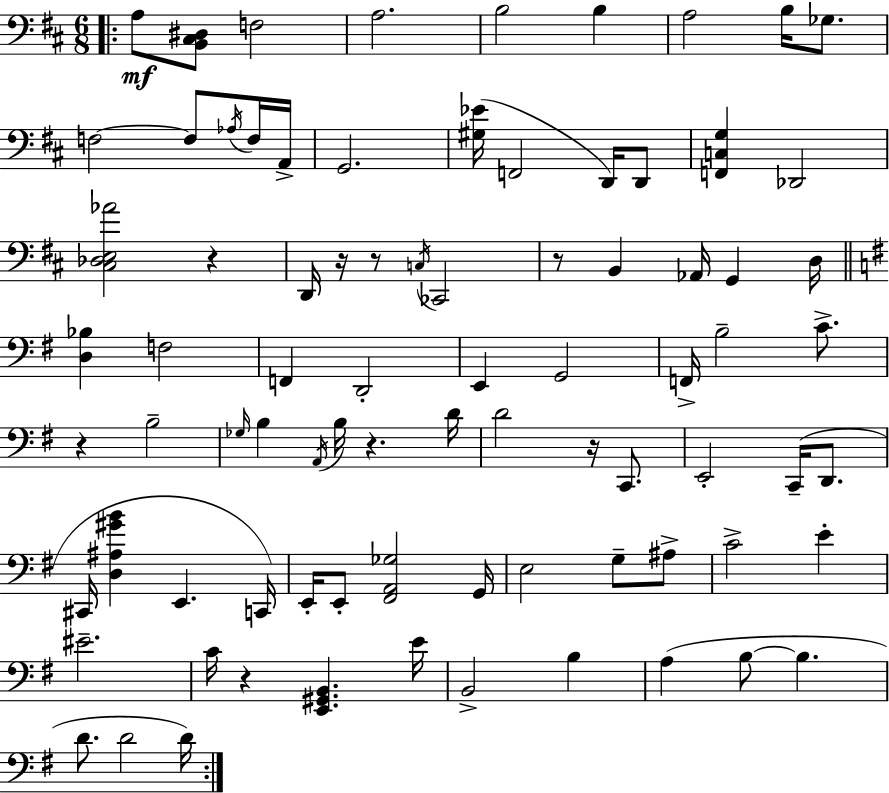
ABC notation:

X:1
T:
M:6/8
L:1/8
K:D clef=bass
|: !mf!A, [B,,C,^D,] =F,4 | A,6 | B,4 B,2 | A,4 B,/2 _G,3/2 |
=F,4- =F, {/_A,/2} =F,/2 !accent!=A,,/2 | G,,6 | ([^G,_E]/2 =F,,4 D,,/2) D,, | [=F,,=C,G,]2 _D,,4 |
[C,_D,E,_A]4 z2 | D,,/2 z/2 z {/=C,/2} _C,,4 | z B,,2 _A,,/2 G,,2 D,/2 ||
K:G clef=bass
[D,_B,]2 =F,4 | =F,,2 .D,,4 | E,,2 G,,4 | !accent!=F,,/2 !tenuto!B,4 !accent!C3/2 |
z2 !tenuto!B,4 | {_G,/2} B,2 {/A,,/2} B,/2 z3 D/2 | D4 z/2 C,,3/2 | .E,,4 (!tenuto!C,,/2 D,,3/2 |
^C,,/2 [D,^A,^GB]2 E,,3 =C,,/2) | .E,,/2 .E,, [F,,A,,_G,]4 =G,,/2 | E,4 !tenuto!G, !accent!^A, | !accent!C4 .E2 |
!tenuto!^E6 | C/2 z2 [E,,^G,,B,,]3 E/2 | !accent!B,,4 B,2 | (A,2 B,- B,3 |
D3/2 D4 D/2) :|